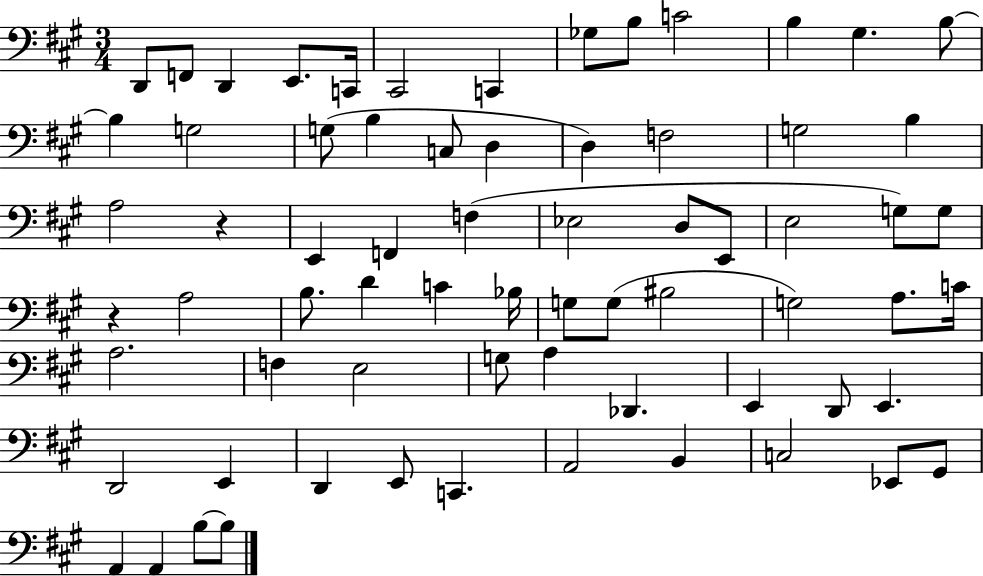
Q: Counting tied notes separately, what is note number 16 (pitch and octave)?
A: G3